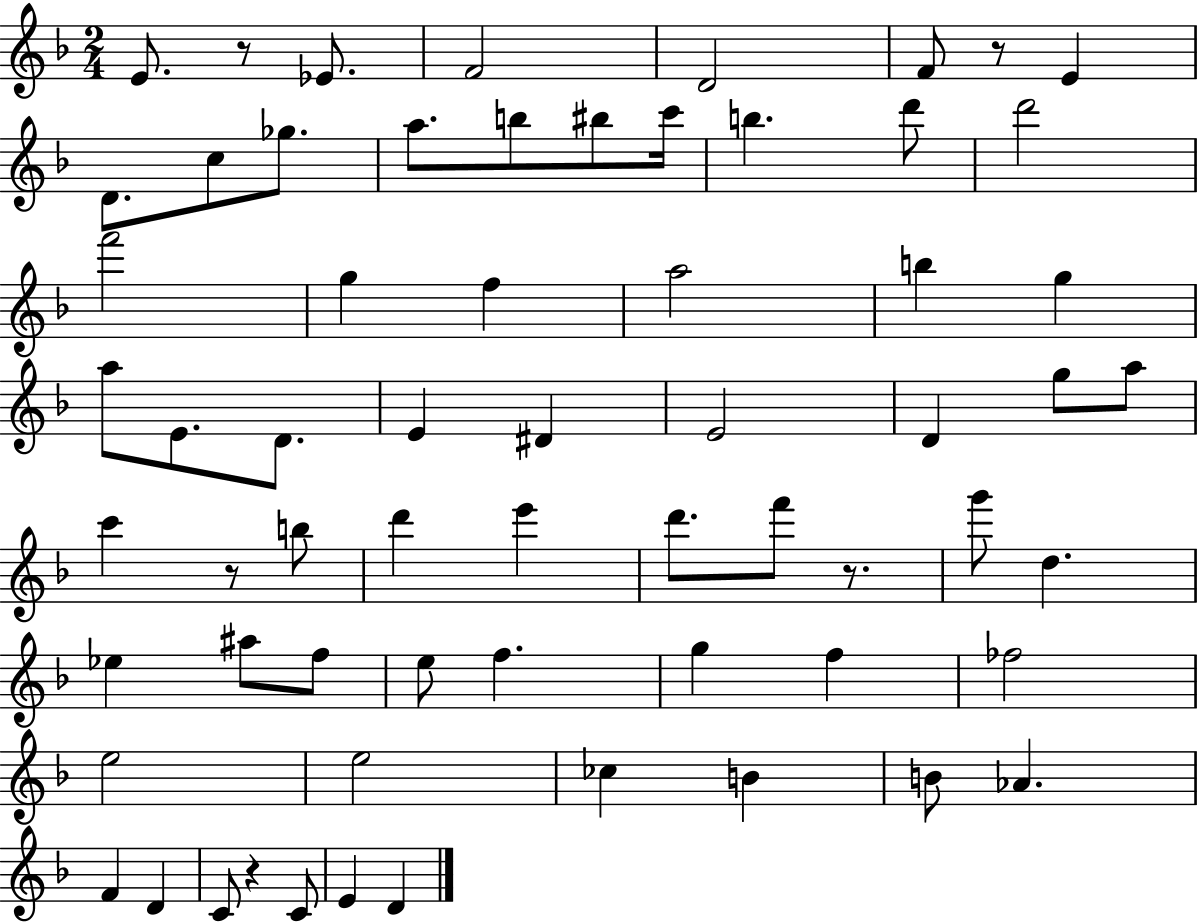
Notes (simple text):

E4/e. R/e Eb4/e. F4/h D4/h F4/e R/e E4/q D4/e. C5/e Gb5/e. A5/e. B5/e B#5/e C6/s B5/q. D6/e D6/h F6/h G5/q F5/q A5/h B5/q G5/q A5/e E4/e. D4/e. E4/q D#4/q E4/h D4/q G5/e A5/e C6/q R/e B5/e D6/q E6/q D6/e. F6/e R/e. G6/e D5/q. Eb5/q A#5/e F5/e E5/e F5/q. G5/q F5/q Fb5/h E5/h E5/h Cb5/q B4/q B4/e Ab4/q. F4/q D4/q C4/e R/q C4/e E4/q D4/q